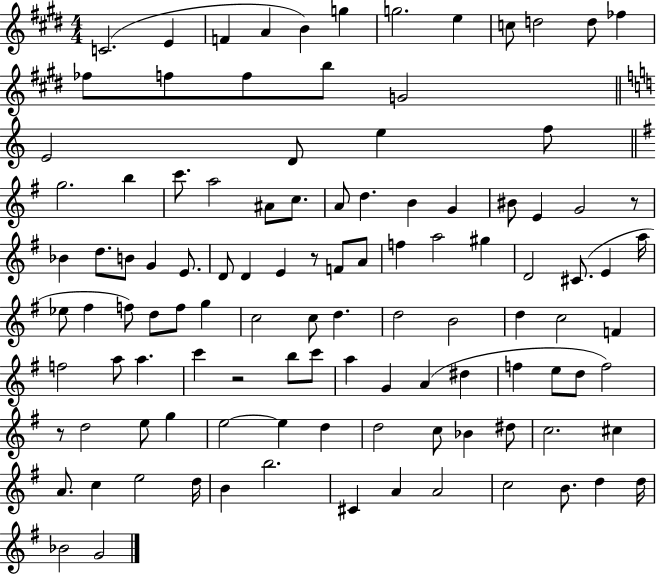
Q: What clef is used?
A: treble